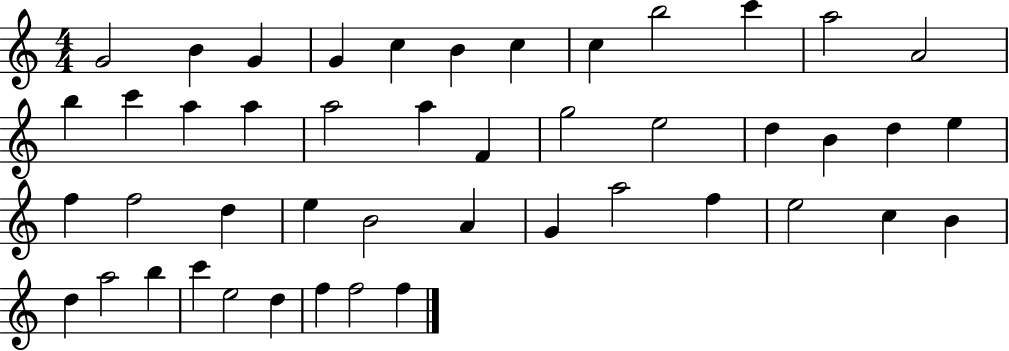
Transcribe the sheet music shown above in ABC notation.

X:1
T:
M:4/4
L:1/8
K:C
G4 B2 G2 | G2 c2 B2 c2 | c2 b4 c'2 | a4 A4 |
b2 c'2 a2 a2 | a4 a2 F2 | g4 e4 | d2 B2 d2 e2 |
f2 f4 d2 | e2 B4 A2 | G2 a4 f2 | e4 c2 B2 |
d2 a4 b2 | c'2 e4 d2 | f2 f4 f2 |]